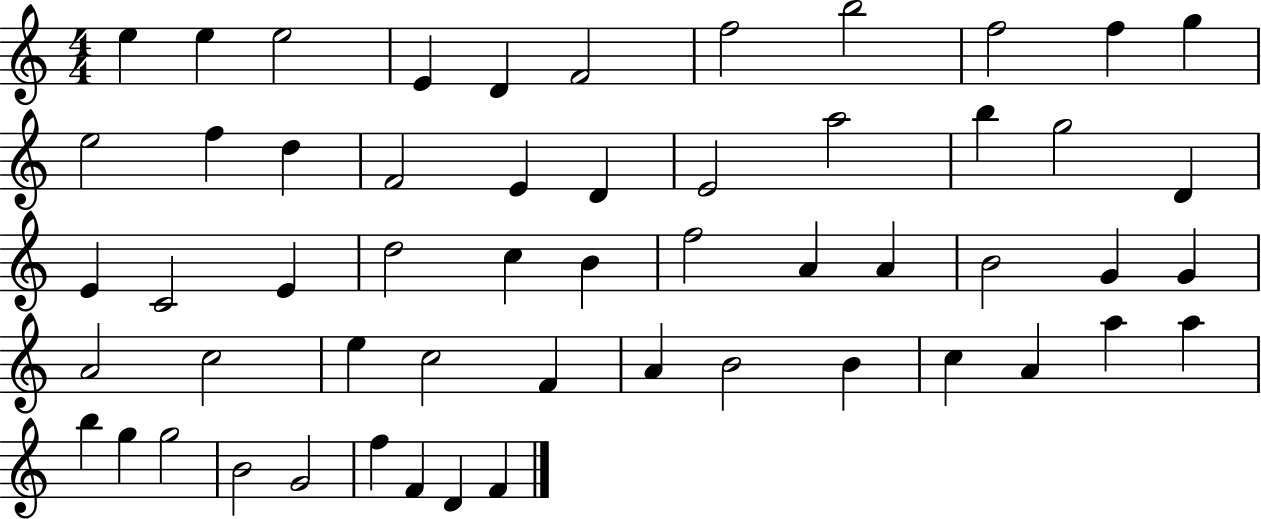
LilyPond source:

{
  \clef treble
  \numericTimeSignature
  \time 4/4
  \key c \major
  e''4 e''4 e''2 | e'4 d'4 f'2 | f''2 b''2 | f''2 f''4 g''4 | \break e''2 f''4 d''4 | f'2 e'4 d'4 | e'2 a''2 | b''4 g''2 d'4 | \break e'4 c'2 e'4 | d''2 c''4 b'4 | f''2 a'4 a'4 | b'2 g'4 g'4 | \break a'2 c''2 | e''4 c''2 f'4 | a'4 b'2 b'4 | c''4 a'4 a''4 a''4 | \break b''4 g''4 g''2 | b'2 g'2 | f''4 f'4 d'4 f'4 | \bar "|."
}